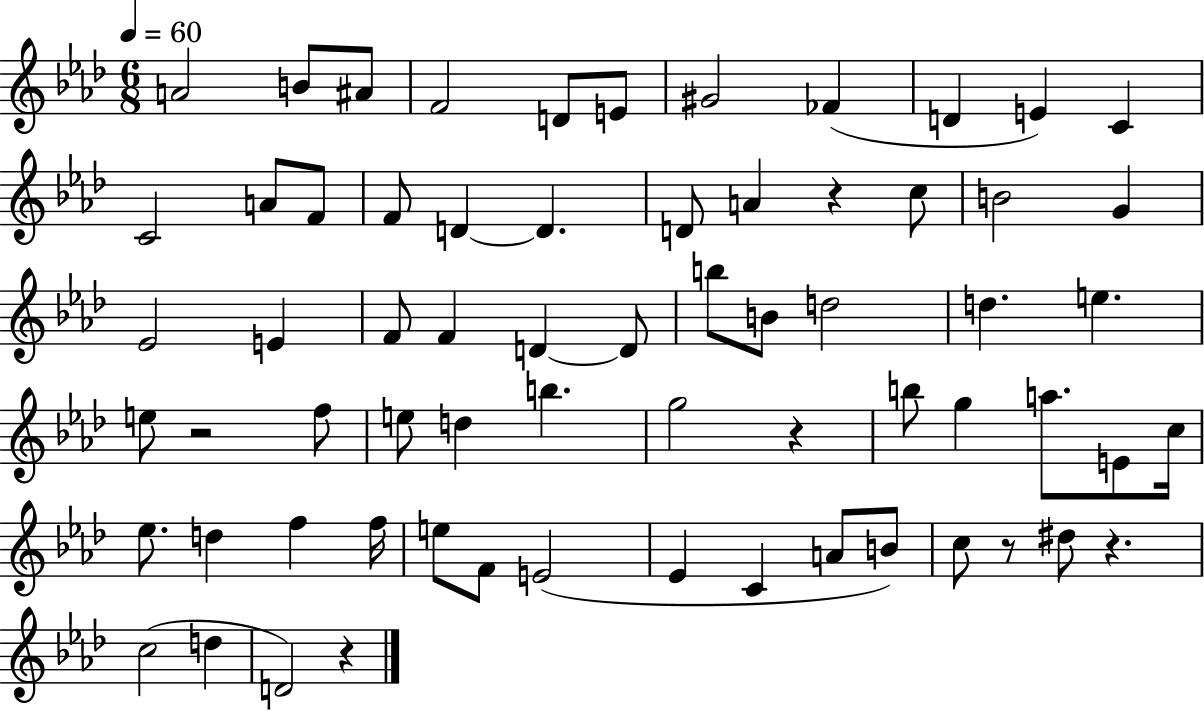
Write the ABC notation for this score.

X:1
T:
M:6/8
L:1/8
Q:1/4=60
K:Ab
=A4 =B ^A | F4 =D =E | ^G4 (_F2 | =D2 =E2) C2 |
C4 =A F | F =D2- =D3 | =D =A2 z2 c | =B4 G2 |
E4 =E2 | F F2 =D2- =D | =b =B =d4 | =d3 =e3 |
=e z4 f | =e =d2 =b3 | g4 z2 | =b g2 =a3/2 =E c/2 |
e3/2 =d2 f2 f/2 | =e F (=E4 | E2 C2 =A =B) | c z ^d z3 |
(c4 =d2 | =D4) z2 |]